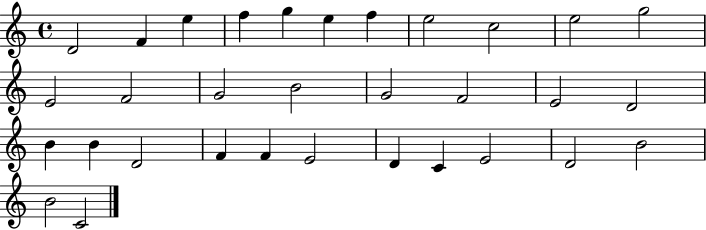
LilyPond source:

{
  \clef treble
  \time 4/4
  \defaultTimeSignature
  \key c \major
  d'2 f'4 e''4 | f''4 g''4 e''4 f''4 | e''2 c''2 | e''2 g''2 | \break e'2 f'2 | g'2 b'2 | g'2 f'2 | e'2 d'2 | \break b'4 b'4 d'2 | f'4 f'4 e'2 | d'4 c'4 e'2 | d'2 b'2 | \break b'2 c'2 | \bar "|."
}